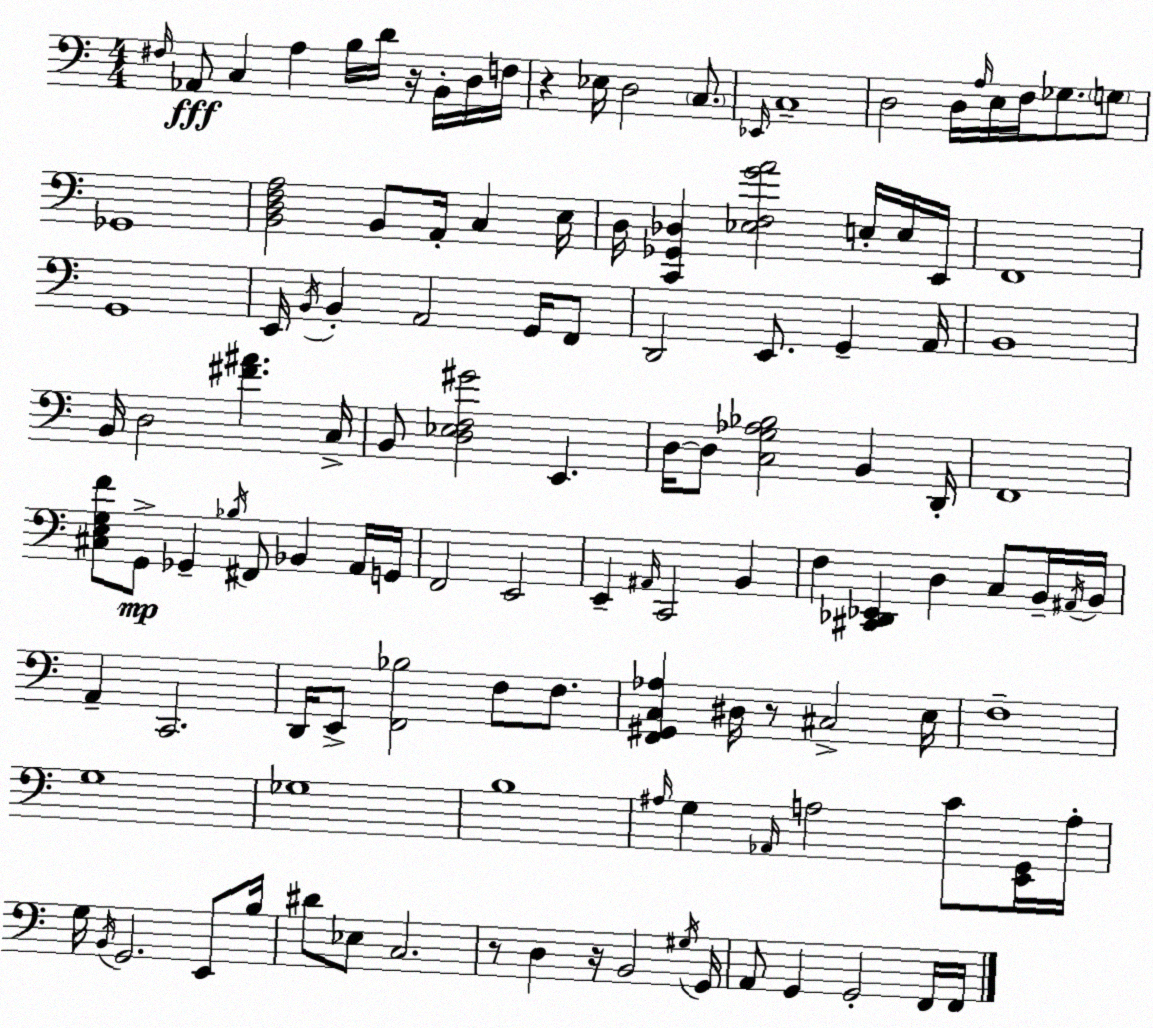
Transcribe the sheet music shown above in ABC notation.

X:1
T:
M:4/4
L:1/8
K:C clef=bass
{^F,/2} !fff!_A,, C,2 =A,2 B,/2 D/2 z/2 .B,,/2 D,/2 =F,/2 | z2 _E,/2 D,4 C,3/2 | {_E,,/2} !tenuto!C,8 | D,4 D,/2 {A,/2} E,/2 F,/2 _G,3/2 =G, |
_G,,8 | [B,,D,F,A,]4 B,, .A,,/2 C,2 E,/2 | D,/2 [C,,_G,,_D,]2 [_E,F,=GA]4 .=E,/2 =E,/2 =E,,/2 | F,,8 |
G,,8 | E,,/2 {/B,,/2} .B,,2 A,,4 G,,/2 F,, | D,,4 E,,3/2 !tenuto!G,,2 A,,/2 | B,,8 |
B,,/2 D,4 [^F^A]3 !accent!C,/2 | B,, [D,_E,F,^G]4 =E,,3 | D,/2- D, [C,G,_A,_B,]4 =B,,2 .D,,/2 | F,,8 |
[^C,E,G,F] !mp!!accent!G,, !tenuto!_G,,2 {/_B,/2} ^F,, _B,,2 A,,/2 =G,,/2 | F,,4 E,,4 | !tenuto!E,,2 {^A,,/2} C,,4 B,,2 | F,2 [^C,,_D,,_E,,]2 =D,2 =C, !tenuto!B,,/2 {/^A,,/2} B,,/2 |
!tenuto!A,,2 C,,6 | D,,/2 !accent!E,, [F,,_B,]4 F, F,3/2 | [F,,^G,,C,_A,]2 ^D,/2 z !accent!^C,4 E,/2 | !tenuto!F,8 |
G,8 | _G,8 | B,8 | {^A,/2} G,2 {_A,,/2} =A,4 C [E,,G,,]/2 .=A,/2 |
G,/2 {/B,,/2} G,,6 E,, B,/2 | ^D _E, C,6 | z D,2 z/2 B,,4 {/^G,/2} =G,,/2 | A,, G,,2 .G,,4 F,,/2 F,,/2 |]